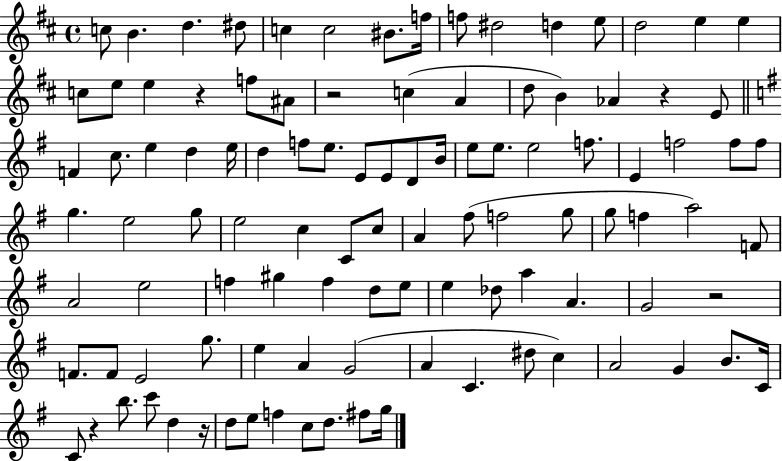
C5/e B4/q. D5/q. D#5/e C5/q C5/h B#4/e. F5/s F5/e D#5/h D5/q E5/e D5/h E5/q E5/q C5/e E5/e E5/q R/q F5/e A#4/e R/h C5/q A4/q D5/e B4/q Ab4/q R/q E4/e F4/q C5/e. E5/q D5/q E5/s D5/q F5/e E5/e. E4/e E4/e D4/e B4/s E5/e E5/e. E5/h F5/e. E4/q F5/h F5/e F5/e G5/q. E5/h G5/e E5/h C5/q C4/e C5/e A4/q F#5/e F5/h G5/e G5/e F5/q A5/h F4/e A4/h E5/h F5/q G#5/q F5/q D5/e E5/e E5/q Db5/e A5/q A4/q. G4/h R/h F4/e. F4/e E4/h G5/e. E5/q A4/q G4/h A4/q C4/q. D#5/e C5/q A4/h G4/q B4/e. C4/s C4/e R/q B5/e. C6/e D5/q R/s D5/e E5/e F5/q C5/e D5/e. F#5/e G5/s